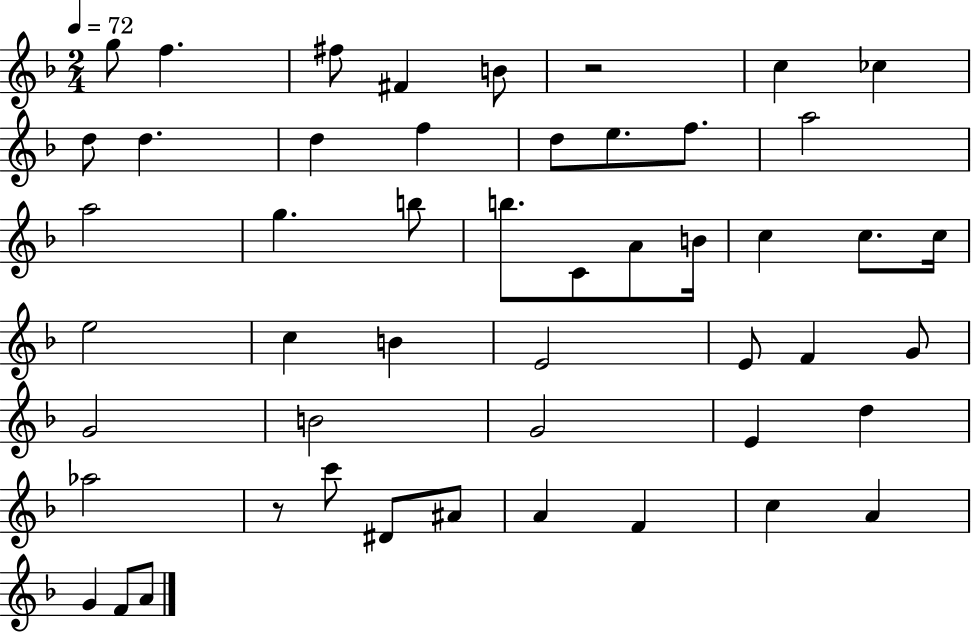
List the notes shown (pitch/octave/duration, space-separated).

G5/e F5/q. F#5/e F#4/q B4/e R/h C5/q Cb5/q D5/e D5/q. D5/q F5/q D5/e E5/e. F5/e. A5/h A5/h G5/q. B5/e B5/e. C4/e A4/e B4/s C5/q C5/e. C5/s E5/h C5/q B4/q E4/h E4/e F4/q G4/e G4/h B4/h G4/h E4/q D5/q Ab5/h R/e C6/e D#4/e A#4/e A4/q F4/q C5/q A4/q G4/q F4/e A4/e